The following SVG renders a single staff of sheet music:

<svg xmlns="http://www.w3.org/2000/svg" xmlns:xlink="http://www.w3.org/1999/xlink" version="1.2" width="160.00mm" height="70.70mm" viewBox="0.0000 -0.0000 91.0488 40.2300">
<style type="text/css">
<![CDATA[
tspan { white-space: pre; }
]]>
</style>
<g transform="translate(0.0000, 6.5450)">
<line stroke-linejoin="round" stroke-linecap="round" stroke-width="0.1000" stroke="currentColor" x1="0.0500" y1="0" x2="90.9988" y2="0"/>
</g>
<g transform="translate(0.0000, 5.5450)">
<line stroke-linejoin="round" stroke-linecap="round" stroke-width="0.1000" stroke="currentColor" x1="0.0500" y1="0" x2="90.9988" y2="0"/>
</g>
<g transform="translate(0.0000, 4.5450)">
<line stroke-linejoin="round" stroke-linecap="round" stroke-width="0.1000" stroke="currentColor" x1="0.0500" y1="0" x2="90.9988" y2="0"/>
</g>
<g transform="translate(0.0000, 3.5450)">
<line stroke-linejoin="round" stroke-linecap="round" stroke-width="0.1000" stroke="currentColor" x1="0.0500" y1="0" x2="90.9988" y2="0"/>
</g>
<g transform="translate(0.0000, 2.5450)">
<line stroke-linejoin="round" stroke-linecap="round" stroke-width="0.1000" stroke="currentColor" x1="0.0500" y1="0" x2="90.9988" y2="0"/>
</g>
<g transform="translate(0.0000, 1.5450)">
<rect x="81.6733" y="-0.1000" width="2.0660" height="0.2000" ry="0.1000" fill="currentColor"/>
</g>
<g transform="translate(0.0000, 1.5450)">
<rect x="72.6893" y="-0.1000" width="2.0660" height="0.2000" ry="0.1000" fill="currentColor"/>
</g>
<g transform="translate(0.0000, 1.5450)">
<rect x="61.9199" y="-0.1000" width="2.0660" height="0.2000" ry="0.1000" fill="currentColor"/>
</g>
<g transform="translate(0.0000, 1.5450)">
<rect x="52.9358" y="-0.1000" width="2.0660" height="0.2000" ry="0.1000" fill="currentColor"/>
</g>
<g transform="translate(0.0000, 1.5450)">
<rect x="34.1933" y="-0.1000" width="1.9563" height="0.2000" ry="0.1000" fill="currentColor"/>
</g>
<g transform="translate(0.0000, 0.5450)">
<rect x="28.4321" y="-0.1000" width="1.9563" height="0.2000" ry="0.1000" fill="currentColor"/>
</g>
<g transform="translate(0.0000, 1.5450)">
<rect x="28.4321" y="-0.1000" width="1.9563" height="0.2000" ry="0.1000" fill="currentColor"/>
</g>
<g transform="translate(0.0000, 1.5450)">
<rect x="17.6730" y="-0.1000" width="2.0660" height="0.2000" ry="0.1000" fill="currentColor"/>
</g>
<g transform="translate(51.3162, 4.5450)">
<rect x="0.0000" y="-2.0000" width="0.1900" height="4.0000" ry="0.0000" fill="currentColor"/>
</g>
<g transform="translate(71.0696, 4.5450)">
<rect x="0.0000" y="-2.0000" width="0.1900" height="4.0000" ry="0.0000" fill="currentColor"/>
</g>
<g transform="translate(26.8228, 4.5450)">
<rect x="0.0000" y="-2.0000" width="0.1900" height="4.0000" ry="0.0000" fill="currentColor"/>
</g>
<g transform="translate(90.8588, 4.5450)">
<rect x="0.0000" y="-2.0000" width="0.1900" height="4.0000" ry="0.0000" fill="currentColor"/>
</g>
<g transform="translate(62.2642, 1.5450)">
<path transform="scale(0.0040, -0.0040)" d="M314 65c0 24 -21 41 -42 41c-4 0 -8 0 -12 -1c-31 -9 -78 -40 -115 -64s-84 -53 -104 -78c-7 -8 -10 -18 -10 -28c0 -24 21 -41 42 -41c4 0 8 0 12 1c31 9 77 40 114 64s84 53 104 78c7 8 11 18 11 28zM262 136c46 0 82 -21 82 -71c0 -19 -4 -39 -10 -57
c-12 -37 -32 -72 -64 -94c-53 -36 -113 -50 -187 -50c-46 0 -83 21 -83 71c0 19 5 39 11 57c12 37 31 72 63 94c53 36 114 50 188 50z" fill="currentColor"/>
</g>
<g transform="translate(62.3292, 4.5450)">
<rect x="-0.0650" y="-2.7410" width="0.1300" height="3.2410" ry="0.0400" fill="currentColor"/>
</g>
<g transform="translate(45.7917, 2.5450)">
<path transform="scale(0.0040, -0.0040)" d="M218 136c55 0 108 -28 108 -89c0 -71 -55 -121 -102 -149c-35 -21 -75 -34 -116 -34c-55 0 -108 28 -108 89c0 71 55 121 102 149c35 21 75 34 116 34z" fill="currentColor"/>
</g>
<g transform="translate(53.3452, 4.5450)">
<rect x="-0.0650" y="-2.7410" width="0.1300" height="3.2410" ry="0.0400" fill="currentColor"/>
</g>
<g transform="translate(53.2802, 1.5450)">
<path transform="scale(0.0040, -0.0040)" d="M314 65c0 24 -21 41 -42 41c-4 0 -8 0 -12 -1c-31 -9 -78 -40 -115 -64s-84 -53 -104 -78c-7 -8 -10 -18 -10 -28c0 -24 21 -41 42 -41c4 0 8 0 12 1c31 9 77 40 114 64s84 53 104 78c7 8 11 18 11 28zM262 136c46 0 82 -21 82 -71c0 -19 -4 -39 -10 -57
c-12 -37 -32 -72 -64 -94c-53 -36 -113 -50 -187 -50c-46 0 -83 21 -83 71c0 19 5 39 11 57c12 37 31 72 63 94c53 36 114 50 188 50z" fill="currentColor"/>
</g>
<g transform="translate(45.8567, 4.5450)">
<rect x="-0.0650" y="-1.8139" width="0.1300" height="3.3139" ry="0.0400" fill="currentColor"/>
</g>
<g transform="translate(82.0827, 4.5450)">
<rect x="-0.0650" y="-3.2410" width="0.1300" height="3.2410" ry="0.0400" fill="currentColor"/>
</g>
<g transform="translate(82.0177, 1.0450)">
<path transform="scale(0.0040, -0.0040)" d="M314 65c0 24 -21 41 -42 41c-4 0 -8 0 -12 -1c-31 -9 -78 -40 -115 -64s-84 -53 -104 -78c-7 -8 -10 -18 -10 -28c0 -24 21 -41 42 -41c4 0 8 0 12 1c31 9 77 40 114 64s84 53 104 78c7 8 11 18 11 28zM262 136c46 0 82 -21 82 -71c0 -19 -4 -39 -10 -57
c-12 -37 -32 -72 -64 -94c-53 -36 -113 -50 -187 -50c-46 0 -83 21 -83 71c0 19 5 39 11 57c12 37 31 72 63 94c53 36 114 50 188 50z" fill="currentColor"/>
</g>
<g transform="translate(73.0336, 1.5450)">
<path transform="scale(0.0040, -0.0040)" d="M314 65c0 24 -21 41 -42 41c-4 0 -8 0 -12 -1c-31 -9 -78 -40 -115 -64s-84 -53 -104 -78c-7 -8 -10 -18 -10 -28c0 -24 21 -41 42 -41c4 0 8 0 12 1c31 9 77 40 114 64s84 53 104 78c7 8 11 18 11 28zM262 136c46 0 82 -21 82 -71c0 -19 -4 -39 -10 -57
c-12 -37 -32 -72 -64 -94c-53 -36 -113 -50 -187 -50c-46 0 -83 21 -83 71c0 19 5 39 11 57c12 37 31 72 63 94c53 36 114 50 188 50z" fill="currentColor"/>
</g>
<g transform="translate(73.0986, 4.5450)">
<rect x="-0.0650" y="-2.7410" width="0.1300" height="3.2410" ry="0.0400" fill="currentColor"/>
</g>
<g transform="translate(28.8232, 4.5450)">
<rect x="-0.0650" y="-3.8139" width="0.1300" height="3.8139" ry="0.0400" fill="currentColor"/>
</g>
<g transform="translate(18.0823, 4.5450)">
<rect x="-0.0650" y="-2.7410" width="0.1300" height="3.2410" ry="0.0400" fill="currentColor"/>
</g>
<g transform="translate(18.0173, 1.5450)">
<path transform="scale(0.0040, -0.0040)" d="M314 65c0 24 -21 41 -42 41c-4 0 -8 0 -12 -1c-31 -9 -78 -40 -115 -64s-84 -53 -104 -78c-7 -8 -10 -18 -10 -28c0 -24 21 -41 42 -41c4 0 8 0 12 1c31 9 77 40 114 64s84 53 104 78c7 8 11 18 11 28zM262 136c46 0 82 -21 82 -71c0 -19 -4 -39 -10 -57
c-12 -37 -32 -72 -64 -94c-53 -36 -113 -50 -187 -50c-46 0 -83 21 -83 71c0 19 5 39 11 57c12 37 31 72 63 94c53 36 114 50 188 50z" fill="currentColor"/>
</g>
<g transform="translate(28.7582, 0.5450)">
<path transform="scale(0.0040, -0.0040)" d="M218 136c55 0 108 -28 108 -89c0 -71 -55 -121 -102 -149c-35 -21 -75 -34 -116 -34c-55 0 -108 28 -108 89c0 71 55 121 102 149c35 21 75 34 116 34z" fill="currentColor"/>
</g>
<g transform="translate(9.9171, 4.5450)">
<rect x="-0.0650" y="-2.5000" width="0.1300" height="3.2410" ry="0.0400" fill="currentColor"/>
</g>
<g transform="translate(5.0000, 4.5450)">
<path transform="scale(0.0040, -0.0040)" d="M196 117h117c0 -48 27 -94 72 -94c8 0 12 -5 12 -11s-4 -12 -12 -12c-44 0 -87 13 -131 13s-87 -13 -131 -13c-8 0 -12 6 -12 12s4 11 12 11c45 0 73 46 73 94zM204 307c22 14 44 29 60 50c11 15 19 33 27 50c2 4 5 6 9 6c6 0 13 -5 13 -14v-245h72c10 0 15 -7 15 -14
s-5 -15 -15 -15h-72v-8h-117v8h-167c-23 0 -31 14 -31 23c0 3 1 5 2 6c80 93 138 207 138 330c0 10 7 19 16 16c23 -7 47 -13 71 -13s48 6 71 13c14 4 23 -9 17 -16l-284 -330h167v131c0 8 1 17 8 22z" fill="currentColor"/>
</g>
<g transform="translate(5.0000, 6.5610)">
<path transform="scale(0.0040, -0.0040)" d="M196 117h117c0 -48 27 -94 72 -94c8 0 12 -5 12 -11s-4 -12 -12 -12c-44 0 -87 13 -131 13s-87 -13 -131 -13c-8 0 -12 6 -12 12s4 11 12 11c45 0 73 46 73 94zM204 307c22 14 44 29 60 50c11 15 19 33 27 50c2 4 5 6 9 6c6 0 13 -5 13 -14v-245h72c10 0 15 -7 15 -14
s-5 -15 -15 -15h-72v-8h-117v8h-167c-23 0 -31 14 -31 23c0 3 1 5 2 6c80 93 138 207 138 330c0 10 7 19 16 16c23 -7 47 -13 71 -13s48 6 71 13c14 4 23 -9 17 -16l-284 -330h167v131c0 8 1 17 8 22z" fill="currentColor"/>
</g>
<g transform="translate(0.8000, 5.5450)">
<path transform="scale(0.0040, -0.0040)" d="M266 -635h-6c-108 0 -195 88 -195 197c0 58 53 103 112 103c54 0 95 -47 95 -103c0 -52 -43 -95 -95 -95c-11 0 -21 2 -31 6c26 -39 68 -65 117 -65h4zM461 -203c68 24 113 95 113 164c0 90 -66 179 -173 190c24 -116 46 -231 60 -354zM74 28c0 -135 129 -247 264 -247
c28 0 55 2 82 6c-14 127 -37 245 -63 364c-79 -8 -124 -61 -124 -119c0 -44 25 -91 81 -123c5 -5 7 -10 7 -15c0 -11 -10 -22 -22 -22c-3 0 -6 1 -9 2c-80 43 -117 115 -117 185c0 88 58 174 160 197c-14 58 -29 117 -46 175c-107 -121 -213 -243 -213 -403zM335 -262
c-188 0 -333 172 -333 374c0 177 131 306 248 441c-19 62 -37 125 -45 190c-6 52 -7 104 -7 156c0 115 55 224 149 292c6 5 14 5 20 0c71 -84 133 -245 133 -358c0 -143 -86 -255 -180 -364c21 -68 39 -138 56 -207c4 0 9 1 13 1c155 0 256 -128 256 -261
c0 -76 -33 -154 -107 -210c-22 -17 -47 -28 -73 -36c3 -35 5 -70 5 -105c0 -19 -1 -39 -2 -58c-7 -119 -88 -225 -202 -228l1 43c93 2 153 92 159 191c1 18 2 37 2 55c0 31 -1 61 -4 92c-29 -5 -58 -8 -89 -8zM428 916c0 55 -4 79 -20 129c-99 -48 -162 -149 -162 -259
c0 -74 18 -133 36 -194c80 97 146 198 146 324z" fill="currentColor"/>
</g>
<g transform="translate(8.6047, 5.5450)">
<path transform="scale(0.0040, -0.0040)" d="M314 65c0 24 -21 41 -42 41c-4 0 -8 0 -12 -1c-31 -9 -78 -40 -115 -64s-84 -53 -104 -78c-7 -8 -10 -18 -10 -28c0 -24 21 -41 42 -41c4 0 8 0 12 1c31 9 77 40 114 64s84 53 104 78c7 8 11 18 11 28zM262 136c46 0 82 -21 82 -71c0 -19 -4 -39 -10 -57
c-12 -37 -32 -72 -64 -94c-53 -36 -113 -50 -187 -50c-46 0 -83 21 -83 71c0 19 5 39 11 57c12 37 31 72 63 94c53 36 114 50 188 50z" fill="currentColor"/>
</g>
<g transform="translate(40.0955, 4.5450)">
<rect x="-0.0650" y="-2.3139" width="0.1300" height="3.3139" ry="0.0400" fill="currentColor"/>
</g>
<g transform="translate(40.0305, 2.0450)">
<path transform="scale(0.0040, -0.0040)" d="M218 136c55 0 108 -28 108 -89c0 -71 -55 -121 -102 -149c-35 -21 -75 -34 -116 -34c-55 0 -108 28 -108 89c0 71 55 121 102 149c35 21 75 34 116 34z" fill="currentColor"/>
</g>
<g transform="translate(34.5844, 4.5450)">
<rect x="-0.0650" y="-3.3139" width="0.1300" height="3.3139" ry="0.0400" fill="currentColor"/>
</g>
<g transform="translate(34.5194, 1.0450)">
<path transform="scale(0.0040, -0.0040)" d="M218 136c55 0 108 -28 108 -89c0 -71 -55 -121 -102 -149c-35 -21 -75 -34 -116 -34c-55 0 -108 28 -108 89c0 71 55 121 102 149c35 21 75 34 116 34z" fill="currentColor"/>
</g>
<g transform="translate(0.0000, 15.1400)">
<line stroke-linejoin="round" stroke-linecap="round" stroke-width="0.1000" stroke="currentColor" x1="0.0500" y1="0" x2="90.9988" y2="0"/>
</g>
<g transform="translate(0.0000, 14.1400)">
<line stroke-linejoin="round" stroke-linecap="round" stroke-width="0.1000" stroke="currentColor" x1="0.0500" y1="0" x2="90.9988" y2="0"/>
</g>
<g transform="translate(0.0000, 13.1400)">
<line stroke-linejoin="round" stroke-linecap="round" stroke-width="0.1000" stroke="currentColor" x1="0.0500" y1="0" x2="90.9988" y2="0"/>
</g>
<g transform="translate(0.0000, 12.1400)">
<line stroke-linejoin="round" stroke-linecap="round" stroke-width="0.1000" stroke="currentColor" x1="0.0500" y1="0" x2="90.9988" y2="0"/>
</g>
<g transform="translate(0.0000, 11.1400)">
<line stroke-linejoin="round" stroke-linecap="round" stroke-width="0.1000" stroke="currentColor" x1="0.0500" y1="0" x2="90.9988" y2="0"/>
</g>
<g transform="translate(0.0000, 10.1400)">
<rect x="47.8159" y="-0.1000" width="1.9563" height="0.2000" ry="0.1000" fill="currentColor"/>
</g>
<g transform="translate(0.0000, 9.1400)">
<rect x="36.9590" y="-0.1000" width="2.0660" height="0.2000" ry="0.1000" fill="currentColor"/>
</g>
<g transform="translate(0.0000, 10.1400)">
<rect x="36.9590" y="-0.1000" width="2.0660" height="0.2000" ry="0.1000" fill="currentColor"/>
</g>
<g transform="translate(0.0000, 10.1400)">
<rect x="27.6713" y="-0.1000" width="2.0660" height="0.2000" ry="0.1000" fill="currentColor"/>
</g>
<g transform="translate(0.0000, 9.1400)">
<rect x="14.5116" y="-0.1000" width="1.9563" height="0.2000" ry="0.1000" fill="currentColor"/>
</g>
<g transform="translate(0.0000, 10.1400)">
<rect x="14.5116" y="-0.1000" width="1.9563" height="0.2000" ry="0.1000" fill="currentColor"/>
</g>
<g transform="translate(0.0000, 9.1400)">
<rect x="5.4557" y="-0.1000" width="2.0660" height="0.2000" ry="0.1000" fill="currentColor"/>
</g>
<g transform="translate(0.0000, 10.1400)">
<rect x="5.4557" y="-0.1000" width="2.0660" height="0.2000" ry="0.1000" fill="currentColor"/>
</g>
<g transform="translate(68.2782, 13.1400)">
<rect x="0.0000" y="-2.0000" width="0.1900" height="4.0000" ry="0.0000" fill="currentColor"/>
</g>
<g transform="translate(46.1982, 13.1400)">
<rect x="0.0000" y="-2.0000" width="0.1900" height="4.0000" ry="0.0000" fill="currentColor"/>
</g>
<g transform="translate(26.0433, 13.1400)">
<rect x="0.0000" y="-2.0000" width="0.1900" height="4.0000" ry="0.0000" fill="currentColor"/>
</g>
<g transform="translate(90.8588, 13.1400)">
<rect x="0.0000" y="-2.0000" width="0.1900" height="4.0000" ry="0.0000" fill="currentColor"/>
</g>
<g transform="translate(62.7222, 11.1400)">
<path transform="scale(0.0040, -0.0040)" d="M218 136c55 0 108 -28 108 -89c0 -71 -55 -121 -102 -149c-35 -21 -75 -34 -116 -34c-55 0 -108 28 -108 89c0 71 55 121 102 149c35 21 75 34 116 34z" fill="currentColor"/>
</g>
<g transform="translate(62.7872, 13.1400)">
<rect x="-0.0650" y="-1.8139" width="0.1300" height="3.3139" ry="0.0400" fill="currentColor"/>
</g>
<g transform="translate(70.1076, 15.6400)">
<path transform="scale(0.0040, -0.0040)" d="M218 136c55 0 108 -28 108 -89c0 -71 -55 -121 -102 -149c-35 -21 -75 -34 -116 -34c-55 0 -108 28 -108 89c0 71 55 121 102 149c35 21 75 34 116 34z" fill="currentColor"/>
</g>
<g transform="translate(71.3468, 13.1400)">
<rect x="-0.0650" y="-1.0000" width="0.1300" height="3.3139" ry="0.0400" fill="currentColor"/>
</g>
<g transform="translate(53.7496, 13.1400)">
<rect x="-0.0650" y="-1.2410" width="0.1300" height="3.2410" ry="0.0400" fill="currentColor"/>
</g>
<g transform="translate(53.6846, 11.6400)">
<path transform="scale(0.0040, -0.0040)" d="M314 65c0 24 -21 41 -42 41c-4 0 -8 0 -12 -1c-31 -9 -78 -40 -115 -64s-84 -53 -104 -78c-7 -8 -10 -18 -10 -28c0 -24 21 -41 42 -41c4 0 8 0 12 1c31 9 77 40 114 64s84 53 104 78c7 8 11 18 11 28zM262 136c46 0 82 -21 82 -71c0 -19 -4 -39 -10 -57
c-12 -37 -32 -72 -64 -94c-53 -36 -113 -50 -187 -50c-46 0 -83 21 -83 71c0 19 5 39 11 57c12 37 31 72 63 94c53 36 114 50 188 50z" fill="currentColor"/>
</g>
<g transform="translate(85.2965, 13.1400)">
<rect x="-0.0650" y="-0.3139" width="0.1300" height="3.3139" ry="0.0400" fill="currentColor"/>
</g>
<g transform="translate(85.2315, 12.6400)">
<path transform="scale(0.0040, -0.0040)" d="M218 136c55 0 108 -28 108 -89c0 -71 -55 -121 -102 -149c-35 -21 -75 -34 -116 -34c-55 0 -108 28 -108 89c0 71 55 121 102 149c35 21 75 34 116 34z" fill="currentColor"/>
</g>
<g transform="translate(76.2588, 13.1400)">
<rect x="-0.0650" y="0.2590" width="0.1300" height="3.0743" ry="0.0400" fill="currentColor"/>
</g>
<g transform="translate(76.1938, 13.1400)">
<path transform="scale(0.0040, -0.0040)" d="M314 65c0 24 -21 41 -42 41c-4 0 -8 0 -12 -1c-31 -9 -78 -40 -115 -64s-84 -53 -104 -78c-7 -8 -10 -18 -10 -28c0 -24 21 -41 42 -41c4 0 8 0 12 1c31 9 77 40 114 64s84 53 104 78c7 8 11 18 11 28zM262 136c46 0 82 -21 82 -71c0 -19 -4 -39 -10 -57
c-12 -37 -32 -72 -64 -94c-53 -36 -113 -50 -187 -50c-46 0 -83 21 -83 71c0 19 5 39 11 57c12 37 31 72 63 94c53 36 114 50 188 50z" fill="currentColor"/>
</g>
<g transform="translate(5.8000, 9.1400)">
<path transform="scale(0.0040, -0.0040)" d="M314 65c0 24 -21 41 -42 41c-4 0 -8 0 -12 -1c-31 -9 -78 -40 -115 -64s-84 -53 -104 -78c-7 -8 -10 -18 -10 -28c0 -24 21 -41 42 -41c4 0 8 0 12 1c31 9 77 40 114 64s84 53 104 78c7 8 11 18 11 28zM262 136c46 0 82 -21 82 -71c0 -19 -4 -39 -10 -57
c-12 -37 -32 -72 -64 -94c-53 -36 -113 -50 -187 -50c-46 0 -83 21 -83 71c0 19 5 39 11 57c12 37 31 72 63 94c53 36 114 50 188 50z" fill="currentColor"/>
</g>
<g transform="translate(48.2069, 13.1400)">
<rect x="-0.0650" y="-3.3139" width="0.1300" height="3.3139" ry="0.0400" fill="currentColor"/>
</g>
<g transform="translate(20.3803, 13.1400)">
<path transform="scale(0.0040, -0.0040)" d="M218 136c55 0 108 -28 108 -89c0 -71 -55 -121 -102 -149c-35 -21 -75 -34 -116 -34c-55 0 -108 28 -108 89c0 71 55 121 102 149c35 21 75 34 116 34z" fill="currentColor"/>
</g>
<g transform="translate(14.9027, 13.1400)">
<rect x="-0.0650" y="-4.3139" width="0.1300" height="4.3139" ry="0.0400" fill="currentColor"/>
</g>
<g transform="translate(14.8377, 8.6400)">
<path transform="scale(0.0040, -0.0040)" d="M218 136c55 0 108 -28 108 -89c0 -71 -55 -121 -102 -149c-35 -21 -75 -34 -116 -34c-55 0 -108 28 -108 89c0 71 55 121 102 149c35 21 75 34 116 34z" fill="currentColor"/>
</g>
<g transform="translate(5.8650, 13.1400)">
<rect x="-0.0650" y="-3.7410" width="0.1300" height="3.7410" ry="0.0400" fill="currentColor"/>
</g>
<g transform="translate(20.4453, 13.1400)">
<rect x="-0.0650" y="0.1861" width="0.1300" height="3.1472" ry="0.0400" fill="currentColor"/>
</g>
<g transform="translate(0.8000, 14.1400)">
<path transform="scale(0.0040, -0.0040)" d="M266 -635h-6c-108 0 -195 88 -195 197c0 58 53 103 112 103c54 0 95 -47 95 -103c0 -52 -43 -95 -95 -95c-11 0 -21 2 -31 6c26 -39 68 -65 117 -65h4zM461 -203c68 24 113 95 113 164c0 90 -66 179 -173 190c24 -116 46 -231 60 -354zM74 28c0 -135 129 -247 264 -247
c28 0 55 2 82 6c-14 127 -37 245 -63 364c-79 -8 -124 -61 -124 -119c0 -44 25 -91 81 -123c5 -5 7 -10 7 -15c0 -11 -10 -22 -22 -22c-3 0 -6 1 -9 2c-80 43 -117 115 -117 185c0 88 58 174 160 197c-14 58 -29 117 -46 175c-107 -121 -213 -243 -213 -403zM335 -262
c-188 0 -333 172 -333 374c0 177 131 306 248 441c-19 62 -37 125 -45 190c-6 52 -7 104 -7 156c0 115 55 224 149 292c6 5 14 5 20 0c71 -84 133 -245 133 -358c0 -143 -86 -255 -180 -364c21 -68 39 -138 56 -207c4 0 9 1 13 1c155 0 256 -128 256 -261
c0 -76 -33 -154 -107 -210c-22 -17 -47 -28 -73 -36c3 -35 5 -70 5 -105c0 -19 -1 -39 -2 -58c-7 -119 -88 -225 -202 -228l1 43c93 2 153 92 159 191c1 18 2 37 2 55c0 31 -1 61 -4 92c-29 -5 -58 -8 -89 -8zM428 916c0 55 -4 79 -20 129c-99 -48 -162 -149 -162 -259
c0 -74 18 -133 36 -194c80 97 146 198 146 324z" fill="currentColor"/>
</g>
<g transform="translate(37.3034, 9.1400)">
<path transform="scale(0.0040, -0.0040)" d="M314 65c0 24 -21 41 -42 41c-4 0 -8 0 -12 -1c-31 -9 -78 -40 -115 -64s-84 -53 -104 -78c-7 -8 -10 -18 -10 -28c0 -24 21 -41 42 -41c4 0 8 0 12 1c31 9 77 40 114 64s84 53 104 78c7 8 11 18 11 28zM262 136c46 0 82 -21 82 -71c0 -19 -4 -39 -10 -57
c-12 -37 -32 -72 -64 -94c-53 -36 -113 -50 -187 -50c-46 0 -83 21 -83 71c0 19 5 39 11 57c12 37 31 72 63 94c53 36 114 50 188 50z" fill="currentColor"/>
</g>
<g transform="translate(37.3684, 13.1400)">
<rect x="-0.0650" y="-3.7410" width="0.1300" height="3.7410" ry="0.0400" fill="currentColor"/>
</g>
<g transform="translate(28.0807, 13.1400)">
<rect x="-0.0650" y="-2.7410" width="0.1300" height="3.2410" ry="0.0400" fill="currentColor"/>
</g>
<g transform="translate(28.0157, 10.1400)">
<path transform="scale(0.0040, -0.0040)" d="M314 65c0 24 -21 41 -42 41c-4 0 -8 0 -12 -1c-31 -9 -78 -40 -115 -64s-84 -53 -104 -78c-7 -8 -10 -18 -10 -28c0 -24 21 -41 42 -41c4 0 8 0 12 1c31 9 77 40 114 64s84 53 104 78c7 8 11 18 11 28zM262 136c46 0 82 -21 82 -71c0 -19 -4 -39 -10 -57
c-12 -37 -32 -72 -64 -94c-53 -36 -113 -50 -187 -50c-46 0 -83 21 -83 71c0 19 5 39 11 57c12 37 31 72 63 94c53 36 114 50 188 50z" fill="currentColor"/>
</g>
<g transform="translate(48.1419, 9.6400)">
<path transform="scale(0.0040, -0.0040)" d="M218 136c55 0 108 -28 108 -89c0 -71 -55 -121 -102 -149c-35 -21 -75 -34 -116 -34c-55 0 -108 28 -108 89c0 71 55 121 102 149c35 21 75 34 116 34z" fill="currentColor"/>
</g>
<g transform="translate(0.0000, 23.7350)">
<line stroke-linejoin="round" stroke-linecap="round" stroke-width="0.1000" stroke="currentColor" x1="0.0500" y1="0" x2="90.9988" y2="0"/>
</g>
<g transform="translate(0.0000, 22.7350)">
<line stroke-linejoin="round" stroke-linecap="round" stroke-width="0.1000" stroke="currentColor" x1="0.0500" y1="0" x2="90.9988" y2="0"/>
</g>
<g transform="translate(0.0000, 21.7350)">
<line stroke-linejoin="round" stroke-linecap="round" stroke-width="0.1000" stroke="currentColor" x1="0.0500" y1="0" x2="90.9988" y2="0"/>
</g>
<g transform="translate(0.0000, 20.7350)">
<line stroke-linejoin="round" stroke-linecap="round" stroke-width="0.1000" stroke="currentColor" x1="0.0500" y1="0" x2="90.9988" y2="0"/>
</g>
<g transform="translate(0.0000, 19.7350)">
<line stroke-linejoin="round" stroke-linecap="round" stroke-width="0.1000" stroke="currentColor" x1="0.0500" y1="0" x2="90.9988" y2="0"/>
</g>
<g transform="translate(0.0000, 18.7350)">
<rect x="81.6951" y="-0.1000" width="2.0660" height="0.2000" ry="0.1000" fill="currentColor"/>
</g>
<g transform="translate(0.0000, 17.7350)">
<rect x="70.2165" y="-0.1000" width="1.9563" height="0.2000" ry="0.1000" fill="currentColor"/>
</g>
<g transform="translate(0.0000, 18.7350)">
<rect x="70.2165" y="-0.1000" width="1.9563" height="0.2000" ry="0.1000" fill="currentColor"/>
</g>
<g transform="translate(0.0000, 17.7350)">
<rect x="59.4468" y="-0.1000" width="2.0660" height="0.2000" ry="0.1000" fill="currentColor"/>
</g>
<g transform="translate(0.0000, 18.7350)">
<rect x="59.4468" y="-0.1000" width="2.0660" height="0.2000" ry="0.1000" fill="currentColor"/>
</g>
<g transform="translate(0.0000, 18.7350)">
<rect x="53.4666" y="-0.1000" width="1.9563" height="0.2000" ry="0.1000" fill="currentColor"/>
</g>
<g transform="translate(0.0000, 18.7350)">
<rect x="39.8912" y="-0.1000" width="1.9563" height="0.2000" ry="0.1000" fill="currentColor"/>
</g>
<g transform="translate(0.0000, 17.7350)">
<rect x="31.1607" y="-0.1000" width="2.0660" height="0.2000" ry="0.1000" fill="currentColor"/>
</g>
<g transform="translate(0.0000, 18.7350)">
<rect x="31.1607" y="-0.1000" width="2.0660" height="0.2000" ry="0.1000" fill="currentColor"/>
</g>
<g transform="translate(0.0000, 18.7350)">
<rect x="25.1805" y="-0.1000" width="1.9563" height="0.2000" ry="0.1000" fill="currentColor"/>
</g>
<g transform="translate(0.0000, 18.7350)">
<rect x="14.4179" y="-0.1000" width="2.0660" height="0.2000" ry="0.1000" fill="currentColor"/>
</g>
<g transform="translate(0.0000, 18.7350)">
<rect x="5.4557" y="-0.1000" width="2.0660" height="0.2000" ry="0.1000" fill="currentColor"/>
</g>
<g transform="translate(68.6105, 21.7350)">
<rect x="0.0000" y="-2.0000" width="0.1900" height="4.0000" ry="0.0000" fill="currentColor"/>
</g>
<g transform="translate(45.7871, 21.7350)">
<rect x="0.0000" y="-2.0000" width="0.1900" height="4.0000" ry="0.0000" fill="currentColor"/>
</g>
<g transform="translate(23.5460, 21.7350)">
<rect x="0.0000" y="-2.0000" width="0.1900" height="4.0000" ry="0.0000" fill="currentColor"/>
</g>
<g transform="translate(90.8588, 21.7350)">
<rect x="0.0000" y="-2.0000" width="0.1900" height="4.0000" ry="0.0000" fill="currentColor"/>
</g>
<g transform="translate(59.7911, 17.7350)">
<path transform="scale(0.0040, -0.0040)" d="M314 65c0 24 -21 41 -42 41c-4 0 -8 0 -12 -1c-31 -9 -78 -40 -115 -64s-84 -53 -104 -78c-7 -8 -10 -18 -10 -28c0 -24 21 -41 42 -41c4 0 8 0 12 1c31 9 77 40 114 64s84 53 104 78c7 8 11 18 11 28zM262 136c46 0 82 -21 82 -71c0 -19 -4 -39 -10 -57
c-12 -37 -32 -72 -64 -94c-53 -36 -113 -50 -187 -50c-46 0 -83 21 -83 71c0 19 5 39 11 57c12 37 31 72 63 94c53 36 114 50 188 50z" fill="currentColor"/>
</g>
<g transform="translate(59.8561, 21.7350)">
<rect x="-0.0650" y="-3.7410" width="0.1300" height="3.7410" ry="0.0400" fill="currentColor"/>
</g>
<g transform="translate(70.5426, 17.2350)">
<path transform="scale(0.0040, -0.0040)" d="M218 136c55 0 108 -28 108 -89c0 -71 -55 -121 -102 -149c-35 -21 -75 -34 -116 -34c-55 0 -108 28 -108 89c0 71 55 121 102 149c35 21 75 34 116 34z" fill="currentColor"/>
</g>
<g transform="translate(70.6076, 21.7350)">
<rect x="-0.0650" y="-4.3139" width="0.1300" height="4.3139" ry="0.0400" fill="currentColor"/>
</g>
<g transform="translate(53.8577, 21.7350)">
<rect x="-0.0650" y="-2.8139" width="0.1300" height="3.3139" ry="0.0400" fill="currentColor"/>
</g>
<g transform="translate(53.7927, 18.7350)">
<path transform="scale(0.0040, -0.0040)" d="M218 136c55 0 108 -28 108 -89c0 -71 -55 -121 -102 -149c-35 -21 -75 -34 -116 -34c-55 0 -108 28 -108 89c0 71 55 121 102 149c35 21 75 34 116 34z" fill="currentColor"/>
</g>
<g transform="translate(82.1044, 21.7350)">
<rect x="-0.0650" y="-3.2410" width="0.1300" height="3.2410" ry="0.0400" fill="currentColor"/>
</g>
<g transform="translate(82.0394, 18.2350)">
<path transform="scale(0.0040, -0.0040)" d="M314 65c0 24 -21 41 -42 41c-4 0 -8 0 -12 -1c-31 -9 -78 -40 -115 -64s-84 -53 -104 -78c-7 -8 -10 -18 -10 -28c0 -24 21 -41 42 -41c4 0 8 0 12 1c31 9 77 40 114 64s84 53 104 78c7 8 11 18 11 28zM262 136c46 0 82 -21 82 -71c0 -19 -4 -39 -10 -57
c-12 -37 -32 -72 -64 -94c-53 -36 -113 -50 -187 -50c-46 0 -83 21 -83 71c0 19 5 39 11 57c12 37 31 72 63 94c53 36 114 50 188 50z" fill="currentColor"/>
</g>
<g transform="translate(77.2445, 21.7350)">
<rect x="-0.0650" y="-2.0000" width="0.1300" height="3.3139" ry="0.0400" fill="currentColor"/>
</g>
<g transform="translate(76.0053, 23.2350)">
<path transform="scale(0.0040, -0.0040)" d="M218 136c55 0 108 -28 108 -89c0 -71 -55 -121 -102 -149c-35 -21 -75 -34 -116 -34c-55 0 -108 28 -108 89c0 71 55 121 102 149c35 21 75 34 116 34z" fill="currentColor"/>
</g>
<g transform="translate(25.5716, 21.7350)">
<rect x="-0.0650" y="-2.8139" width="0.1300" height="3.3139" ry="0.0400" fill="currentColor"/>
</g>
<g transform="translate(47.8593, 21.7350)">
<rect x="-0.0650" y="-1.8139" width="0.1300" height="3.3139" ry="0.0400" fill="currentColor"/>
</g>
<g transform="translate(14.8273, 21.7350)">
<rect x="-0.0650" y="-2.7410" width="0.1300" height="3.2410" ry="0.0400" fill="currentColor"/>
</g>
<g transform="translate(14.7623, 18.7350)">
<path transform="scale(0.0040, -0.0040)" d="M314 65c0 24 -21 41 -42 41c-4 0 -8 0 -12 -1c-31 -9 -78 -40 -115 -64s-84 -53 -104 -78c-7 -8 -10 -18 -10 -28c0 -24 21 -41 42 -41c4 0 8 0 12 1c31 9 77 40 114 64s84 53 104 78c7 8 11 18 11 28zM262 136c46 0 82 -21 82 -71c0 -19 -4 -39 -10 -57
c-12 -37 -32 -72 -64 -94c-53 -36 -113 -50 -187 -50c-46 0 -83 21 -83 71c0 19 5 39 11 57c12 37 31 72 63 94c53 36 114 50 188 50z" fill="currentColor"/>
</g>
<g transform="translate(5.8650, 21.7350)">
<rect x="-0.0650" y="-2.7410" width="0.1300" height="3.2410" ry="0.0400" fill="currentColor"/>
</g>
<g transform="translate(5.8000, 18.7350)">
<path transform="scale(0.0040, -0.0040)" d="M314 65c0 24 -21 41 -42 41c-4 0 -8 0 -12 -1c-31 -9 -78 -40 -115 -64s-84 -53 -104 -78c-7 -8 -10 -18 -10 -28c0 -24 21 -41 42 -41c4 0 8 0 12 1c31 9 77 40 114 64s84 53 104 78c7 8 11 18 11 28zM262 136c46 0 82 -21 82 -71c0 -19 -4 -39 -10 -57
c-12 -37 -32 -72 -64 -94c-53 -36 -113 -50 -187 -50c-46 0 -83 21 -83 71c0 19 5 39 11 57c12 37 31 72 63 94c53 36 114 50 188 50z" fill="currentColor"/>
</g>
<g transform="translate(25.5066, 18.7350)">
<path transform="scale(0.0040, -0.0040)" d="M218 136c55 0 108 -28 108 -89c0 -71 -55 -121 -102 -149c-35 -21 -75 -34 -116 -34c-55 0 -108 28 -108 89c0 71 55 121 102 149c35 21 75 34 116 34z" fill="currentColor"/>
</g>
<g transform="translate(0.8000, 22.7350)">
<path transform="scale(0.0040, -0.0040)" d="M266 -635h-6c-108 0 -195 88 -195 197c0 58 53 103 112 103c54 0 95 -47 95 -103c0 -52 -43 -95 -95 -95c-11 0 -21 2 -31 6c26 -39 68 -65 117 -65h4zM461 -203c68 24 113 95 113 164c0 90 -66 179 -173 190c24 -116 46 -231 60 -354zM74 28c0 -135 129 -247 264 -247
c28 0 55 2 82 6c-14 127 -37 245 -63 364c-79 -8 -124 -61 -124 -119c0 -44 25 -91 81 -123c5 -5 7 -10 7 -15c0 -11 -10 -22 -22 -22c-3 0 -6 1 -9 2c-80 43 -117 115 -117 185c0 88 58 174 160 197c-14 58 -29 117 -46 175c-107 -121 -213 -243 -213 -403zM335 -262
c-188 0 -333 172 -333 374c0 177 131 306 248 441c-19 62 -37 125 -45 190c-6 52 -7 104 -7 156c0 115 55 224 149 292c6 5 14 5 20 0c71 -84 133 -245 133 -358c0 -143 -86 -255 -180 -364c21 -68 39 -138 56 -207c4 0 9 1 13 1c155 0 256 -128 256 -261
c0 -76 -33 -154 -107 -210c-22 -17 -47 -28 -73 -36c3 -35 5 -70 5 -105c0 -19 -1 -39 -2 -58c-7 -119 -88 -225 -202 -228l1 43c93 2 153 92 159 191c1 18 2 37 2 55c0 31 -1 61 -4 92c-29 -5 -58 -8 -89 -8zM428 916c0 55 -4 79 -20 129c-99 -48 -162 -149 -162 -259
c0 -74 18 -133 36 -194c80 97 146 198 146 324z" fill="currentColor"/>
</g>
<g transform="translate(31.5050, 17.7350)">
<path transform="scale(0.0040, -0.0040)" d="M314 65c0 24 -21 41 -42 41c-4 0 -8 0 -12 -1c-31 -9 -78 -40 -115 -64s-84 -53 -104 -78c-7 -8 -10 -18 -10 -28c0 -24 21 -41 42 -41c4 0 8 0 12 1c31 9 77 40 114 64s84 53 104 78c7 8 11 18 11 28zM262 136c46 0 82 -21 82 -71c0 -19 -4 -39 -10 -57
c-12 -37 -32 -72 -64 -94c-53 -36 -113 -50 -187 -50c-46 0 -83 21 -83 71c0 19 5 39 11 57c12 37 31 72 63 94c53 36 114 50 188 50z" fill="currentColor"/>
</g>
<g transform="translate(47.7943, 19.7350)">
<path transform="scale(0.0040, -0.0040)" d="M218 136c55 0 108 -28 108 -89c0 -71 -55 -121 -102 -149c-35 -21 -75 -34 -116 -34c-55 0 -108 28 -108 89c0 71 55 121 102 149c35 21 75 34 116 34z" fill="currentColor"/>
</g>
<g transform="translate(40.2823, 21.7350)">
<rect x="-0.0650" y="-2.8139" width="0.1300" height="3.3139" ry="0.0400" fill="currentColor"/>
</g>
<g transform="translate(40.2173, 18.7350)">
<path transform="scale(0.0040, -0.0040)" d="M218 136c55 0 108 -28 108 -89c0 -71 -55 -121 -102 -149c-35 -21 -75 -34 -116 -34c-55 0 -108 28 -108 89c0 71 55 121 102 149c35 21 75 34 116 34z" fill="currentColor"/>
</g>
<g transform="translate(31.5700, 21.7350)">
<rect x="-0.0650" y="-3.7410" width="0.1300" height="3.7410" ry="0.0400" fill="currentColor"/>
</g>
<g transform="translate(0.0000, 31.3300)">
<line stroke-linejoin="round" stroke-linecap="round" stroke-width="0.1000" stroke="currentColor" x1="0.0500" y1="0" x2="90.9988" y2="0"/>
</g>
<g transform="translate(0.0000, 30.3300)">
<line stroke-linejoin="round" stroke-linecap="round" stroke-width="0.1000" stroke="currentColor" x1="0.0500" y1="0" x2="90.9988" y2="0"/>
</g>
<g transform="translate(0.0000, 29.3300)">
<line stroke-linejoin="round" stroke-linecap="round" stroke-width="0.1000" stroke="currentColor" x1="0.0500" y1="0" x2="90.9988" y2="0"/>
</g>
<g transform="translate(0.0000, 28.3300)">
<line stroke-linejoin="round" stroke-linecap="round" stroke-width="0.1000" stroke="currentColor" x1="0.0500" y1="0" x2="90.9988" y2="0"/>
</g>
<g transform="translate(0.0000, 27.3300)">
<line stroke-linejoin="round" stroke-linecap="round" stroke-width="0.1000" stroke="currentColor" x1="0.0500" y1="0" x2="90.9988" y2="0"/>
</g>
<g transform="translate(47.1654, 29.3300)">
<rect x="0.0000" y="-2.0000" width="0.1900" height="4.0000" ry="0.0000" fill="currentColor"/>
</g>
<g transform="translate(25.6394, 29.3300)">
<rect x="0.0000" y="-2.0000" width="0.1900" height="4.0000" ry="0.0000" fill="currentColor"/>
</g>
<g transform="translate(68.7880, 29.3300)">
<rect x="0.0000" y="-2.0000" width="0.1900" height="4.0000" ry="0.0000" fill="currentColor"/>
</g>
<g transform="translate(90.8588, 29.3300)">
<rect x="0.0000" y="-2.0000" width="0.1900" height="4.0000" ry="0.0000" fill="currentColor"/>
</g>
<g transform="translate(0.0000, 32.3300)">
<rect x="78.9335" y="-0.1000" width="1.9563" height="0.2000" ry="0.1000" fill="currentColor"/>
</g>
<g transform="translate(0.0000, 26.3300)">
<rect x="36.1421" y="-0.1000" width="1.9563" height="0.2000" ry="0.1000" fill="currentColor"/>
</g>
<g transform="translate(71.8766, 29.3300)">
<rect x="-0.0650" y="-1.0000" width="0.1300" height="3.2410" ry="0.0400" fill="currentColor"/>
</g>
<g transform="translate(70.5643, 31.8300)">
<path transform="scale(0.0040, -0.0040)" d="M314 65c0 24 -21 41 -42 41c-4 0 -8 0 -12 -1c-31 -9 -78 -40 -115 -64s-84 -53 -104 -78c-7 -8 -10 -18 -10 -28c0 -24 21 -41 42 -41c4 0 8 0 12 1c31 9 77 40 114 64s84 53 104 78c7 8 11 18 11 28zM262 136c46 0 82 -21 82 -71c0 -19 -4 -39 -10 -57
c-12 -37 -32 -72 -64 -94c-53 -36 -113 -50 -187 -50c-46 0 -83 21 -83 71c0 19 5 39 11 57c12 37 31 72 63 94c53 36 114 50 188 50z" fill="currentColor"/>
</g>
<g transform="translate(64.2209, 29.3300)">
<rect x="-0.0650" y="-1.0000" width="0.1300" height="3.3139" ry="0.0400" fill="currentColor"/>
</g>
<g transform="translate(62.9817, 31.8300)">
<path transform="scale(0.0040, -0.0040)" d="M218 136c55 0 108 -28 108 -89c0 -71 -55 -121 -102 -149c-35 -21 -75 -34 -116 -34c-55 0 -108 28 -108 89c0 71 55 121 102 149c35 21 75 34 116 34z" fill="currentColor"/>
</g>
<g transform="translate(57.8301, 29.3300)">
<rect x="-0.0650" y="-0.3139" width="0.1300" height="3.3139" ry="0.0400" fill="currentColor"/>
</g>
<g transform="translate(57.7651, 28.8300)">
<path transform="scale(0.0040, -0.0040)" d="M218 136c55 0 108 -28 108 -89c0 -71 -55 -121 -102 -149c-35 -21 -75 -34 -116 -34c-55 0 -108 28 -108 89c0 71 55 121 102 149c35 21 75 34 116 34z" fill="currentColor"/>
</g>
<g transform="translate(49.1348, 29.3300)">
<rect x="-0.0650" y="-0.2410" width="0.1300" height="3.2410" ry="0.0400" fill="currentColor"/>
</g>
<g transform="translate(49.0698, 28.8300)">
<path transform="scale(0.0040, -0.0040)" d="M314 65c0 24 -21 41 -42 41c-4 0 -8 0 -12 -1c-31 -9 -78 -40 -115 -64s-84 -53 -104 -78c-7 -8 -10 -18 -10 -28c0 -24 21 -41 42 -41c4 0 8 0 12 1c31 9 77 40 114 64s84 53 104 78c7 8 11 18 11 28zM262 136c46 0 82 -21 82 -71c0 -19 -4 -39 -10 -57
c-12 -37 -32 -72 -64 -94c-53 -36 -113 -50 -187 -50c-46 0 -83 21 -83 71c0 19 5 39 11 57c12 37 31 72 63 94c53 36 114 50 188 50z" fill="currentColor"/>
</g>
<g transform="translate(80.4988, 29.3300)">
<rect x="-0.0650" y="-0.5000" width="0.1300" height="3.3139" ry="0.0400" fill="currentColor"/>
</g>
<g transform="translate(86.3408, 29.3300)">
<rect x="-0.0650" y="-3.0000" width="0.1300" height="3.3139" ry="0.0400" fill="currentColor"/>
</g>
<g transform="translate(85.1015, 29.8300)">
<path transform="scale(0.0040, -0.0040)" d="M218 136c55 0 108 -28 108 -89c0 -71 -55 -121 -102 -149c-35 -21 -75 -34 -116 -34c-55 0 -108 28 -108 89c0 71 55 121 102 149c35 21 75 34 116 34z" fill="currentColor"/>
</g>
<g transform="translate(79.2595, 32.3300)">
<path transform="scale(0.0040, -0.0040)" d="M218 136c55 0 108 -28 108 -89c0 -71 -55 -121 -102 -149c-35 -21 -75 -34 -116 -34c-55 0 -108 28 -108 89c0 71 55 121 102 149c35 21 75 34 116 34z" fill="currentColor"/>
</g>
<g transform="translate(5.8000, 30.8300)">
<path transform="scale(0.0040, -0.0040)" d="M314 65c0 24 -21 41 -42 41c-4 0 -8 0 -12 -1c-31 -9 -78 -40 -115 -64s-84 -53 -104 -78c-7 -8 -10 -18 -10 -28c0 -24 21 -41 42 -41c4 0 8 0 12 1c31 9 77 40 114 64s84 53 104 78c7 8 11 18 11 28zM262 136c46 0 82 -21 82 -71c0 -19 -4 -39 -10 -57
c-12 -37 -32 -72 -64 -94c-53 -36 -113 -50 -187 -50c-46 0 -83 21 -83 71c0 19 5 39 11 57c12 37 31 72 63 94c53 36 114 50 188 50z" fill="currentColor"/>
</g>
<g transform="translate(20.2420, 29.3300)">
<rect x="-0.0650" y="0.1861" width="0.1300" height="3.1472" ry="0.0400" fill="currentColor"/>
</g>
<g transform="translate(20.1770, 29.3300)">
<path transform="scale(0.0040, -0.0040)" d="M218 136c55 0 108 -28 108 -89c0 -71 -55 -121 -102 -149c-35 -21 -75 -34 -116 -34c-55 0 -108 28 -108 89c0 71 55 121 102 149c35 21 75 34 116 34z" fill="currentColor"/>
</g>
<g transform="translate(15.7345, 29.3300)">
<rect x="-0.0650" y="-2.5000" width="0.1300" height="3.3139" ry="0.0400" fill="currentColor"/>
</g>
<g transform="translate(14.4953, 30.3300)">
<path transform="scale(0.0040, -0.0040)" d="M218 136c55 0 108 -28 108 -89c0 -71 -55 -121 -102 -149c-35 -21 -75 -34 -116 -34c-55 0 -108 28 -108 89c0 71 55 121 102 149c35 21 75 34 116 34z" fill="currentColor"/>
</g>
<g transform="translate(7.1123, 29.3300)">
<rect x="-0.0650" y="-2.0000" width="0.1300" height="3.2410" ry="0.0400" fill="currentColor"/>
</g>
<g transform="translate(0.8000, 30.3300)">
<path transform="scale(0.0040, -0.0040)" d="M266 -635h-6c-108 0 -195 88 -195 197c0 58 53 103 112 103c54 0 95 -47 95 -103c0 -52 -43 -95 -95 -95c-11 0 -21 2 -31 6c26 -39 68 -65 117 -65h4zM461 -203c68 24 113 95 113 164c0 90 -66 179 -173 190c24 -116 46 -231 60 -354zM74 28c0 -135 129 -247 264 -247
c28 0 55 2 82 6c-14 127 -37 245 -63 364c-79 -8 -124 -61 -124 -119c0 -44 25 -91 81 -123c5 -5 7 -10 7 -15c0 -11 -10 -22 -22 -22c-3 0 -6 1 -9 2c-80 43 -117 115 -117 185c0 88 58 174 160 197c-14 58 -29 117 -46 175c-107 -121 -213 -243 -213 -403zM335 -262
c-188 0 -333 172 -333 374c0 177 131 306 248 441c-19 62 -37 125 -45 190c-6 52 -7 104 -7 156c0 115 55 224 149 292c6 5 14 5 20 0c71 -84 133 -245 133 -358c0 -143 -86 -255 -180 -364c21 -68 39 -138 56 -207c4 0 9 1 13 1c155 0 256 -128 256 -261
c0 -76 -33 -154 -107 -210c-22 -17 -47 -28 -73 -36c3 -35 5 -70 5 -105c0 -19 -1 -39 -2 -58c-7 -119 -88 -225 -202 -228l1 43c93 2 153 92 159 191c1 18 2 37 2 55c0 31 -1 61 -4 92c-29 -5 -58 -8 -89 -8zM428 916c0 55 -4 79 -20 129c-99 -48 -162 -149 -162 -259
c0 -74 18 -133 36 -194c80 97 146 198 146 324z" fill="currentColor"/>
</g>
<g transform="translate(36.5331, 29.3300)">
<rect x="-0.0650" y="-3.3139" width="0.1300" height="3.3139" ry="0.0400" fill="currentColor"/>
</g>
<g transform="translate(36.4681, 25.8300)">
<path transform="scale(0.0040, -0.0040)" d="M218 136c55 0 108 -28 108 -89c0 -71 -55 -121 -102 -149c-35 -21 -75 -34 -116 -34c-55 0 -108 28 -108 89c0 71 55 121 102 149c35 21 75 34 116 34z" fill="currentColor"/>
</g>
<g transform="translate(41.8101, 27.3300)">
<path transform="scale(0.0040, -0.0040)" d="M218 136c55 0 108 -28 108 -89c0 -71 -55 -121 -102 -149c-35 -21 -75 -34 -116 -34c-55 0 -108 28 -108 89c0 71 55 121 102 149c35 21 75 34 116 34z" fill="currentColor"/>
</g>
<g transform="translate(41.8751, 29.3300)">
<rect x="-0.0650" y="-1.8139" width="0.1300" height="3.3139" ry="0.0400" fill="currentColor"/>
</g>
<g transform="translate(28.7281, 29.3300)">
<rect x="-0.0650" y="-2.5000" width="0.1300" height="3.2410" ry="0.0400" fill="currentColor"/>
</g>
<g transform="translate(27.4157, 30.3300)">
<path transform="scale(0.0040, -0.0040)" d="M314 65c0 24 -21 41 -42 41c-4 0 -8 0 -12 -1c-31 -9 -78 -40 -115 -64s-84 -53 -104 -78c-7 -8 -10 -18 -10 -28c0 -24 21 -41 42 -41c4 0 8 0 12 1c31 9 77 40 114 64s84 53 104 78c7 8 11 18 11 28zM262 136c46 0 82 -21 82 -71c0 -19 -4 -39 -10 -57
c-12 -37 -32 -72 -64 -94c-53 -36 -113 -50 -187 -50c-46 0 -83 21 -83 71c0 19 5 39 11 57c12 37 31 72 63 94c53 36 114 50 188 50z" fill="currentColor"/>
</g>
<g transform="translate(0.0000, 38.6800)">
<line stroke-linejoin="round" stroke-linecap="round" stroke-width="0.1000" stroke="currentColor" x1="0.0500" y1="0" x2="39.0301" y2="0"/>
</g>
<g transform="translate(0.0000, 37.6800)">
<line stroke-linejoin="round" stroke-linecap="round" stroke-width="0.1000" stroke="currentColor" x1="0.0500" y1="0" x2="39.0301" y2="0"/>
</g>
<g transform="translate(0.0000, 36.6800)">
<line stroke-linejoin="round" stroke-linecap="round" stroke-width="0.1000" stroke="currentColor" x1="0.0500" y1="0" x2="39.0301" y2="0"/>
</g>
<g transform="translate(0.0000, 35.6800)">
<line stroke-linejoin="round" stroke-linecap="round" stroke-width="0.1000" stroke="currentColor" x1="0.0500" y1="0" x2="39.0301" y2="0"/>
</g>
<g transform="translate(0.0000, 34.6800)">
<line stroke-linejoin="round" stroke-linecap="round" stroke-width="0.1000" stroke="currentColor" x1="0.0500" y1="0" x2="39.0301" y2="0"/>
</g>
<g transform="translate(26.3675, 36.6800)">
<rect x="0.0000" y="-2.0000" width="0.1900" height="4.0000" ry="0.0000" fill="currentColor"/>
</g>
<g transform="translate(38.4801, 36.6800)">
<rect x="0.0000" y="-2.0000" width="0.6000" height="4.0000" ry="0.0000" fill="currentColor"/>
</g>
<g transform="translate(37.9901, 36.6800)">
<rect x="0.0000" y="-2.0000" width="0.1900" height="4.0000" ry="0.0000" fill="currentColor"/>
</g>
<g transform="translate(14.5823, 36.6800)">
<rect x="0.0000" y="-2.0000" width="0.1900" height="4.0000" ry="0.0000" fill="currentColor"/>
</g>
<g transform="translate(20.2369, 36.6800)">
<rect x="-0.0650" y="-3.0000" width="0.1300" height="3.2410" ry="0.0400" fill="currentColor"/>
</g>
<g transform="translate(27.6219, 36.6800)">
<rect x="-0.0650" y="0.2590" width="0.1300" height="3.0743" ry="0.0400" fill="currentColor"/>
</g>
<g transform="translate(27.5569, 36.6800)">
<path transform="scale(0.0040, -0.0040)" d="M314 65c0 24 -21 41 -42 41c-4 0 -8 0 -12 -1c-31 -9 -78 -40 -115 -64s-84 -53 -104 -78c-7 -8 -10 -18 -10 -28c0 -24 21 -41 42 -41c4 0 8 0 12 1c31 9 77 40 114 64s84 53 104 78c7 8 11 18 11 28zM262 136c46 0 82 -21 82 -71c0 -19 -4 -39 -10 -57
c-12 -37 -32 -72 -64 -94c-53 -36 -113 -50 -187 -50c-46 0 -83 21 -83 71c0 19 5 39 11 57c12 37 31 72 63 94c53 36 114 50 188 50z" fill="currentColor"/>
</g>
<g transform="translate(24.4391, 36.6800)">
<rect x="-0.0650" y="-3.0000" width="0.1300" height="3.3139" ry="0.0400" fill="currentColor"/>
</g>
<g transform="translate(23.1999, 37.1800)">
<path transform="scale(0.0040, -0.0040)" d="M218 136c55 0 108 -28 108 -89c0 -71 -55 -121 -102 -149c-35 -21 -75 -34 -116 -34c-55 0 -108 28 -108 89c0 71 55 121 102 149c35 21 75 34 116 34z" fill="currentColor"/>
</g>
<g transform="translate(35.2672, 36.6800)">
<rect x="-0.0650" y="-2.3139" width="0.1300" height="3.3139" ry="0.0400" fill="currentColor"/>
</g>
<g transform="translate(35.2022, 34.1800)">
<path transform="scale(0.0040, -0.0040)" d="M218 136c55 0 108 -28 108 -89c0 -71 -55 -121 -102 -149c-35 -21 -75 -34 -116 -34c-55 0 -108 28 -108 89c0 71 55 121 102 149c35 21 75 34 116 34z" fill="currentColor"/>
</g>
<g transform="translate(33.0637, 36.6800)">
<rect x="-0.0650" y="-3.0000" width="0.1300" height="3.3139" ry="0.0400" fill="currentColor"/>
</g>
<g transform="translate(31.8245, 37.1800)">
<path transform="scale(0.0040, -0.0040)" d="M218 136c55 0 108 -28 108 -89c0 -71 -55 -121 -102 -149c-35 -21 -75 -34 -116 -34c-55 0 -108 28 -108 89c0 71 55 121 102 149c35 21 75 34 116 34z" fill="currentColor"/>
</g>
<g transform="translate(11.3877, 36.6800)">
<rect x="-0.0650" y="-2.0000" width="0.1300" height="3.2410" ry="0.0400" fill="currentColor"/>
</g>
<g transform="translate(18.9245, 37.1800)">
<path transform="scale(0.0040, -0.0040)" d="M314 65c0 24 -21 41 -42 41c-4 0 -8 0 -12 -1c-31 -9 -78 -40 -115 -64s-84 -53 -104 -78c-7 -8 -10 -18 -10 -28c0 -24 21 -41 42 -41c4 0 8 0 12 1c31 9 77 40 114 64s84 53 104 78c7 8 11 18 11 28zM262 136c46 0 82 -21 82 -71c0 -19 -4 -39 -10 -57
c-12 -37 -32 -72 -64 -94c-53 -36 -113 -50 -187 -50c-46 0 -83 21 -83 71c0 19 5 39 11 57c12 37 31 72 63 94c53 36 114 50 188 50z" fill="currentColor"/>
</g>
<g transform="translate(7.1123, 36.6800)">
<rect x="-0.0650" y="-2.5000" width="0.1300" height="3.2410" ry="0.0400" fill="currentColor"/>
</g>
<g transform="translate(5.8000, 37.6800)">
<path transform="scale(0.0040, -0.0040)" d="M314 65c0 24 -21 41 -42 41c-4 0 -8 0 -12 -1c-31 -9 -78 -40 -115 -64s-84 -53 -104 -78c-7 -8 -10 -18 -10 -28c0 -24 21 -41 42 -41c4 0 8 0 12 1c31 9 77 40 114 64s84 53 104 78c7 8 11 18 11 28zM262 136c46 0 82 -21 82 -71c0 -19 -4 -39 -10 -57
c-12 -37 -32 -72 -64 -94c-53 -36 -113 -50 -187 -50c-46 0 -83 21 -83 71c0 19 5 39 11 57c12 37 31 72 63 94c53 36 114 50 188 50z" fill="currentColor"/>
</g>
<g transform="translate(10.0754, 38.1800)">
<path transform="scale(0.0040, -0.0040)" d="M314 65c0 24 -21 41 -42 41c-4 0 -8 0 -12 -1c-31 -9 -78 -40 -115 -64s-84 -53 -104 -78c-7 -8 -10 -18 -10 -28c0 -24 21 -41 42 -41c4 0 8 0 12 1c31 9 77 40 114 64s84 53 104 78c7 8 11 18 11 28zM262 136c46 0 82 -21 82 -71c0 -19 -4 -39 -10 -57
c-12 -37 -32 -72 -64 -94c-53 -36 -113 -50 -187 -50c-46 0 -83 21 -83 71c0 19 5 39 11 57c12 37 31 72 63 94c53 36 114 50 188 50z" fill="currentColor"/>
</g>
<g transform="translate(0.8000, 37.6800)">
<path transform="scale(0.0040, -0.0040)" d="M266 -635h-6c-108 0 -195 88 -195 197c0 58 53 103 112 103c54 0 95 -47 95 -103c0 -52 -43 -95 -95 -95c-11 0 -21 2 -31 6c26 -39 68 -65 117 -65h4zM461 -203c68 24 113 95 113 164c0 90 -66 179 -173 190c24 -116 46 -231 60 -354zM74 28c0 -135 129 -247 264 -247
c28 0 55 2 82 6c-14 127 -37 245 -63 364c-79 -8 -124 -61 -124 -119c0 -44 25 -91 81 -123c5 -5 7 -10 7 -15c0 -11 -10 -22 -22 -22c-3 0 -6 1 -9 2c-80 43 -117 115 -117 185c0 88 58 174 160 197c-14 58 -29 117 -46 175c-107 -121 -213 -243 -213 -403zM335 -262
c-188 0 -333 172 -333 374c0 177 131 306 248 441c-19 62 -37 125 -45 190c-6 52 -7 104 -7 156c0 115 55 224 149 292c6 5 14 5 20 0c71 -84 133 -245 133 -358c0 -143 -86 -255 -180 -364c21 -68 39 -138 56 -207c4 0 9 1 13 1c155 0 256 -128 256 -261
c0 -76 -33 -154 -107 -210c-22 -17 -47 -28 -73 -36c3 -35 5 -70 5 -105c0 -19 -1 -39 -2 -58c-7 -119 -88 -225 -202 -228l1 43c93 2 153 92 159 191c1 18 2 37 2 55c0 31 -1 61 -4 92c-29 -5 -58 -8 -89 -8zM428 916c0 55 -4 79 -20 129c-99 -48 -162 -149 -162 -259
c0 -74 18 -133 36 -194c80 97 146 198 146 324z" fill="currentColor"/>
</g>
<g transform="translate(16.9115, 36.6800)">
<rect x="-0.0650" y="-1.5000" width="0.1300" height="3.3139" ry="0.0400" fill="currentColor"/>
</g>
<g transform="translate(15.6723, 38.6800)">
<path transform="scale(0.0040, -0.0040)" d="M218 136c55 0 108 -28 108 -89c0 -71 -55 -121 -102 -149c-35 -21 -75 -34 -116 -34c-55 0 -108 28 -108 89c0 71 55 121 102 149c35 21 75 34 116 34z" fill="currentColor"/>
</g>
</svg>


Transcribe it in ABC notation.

X:1
T:
M:4/4
L:1/8
K:C
G4 a4 | c'2 b2 g2 f2 | a4 a4 | a4 b4 |
c'4 d'2 B2 | a4 c'4 | b2 e4 f2 | D2 B4 c2 |
a4 a4 | a2 c'4 a2 | f2 a2 c'4 | d'2 F2 b4 |
F4 G2 B2 | G4 b2 f2 | c4 c2 D2 | D4 C2 A2 |
G4 F4 | E2 A4 A2 | B4 A2 g2 |]